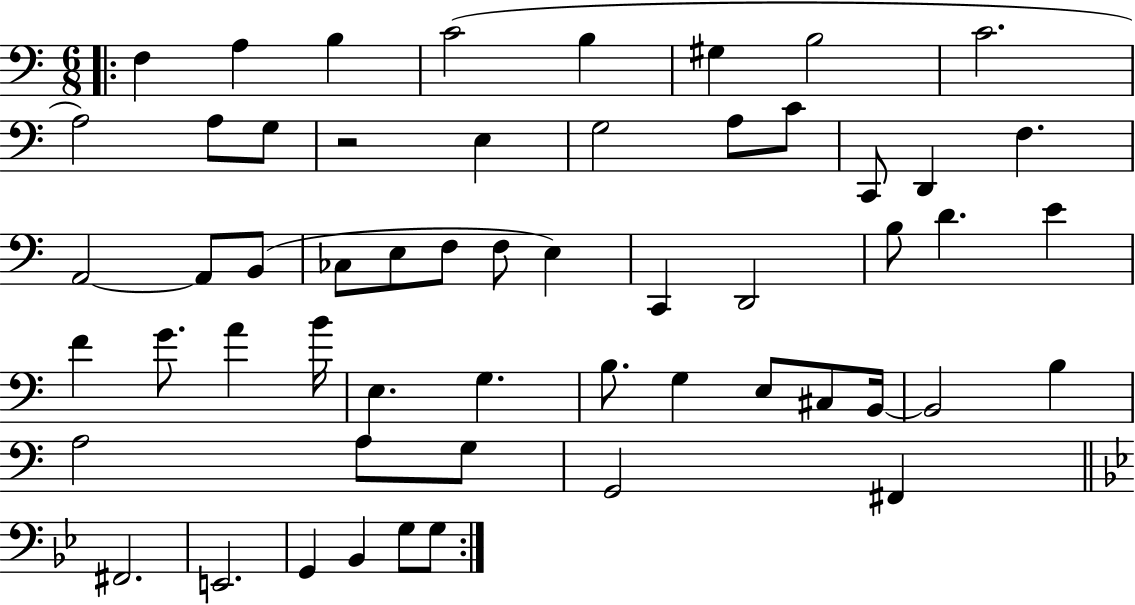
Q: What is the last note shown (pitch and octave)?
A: G3